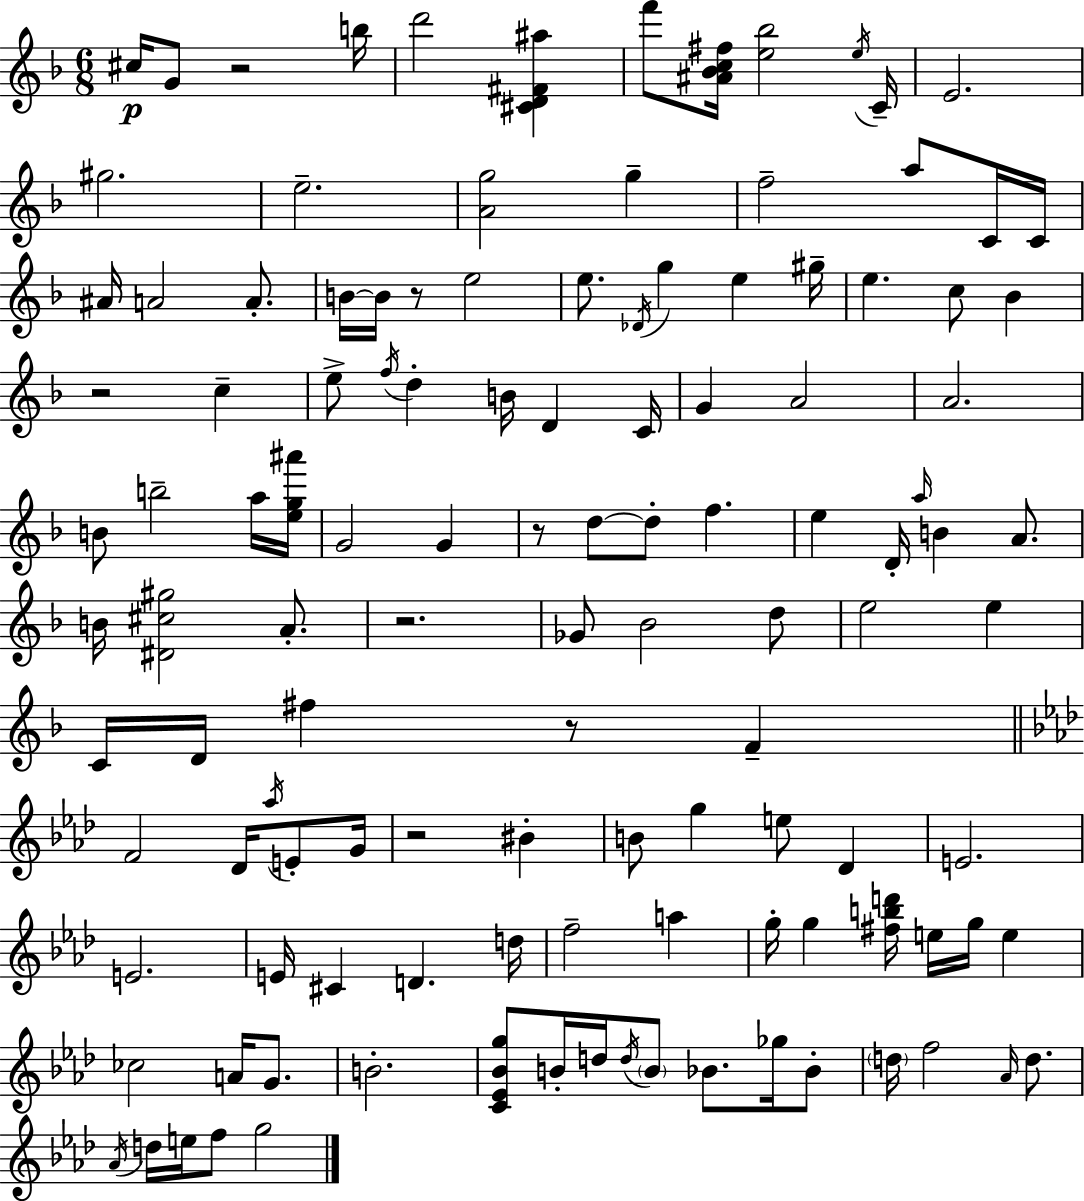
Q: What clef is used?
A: treble